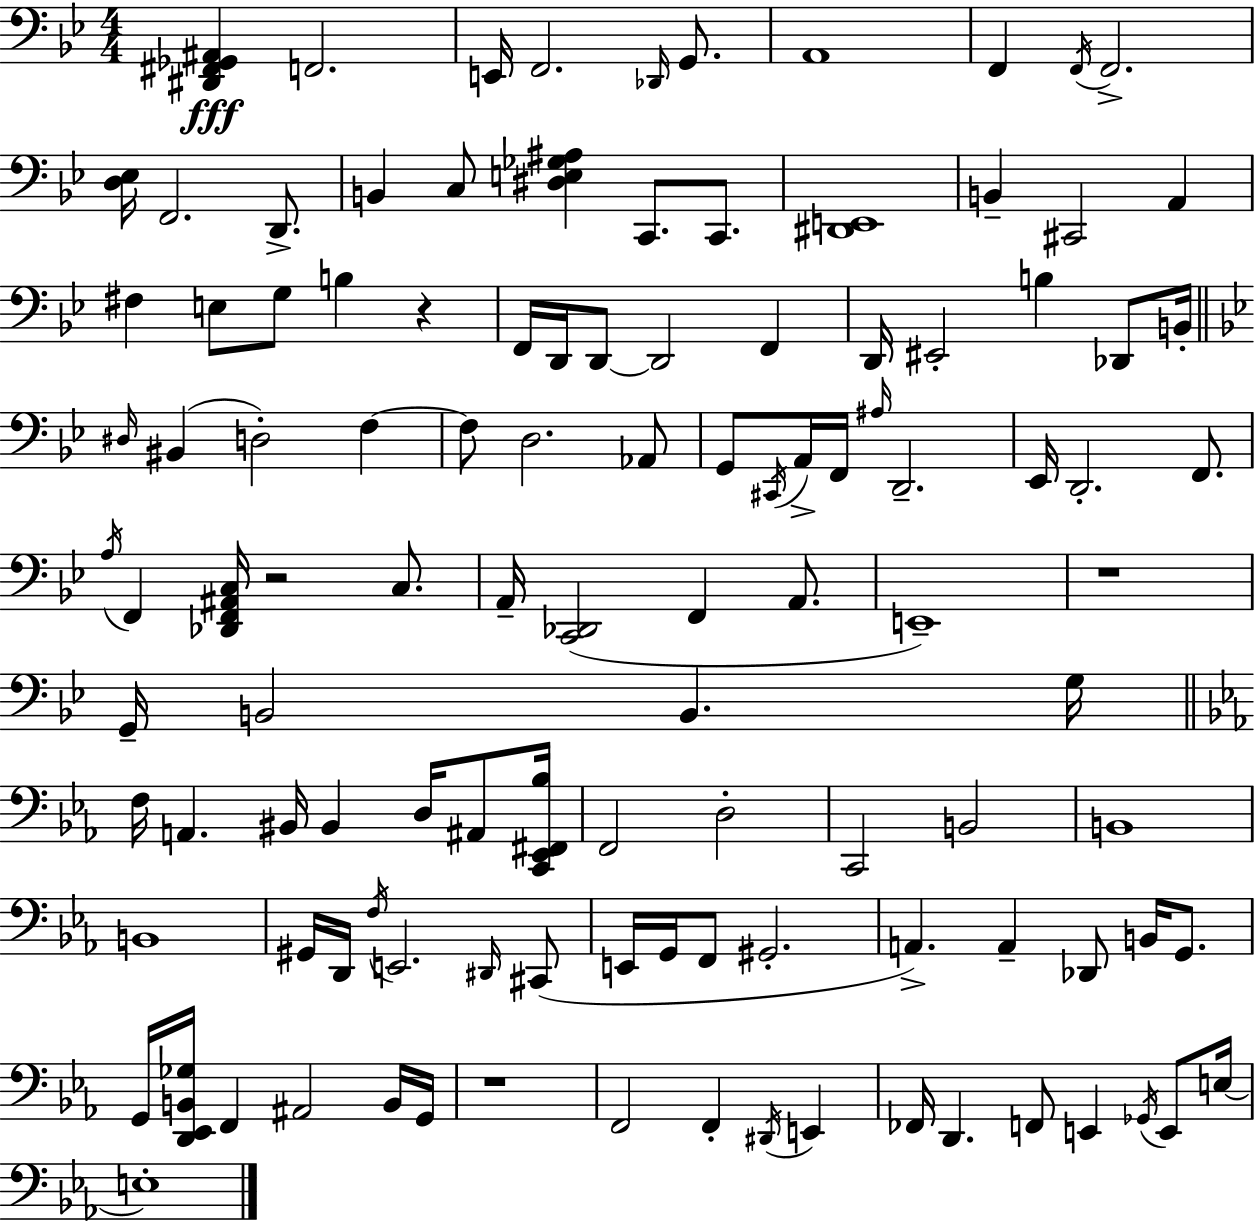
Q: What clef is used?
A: bass